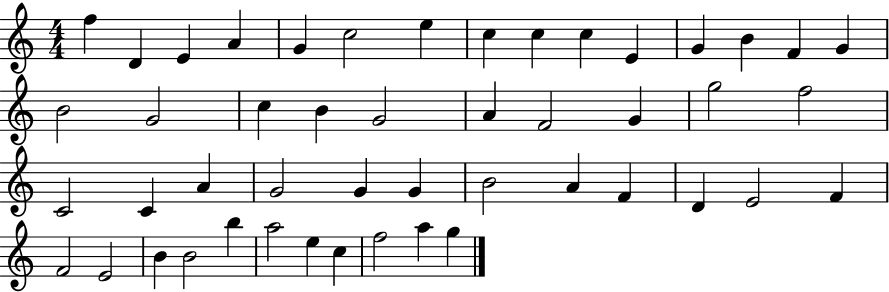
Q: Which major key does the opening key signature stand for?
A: C major